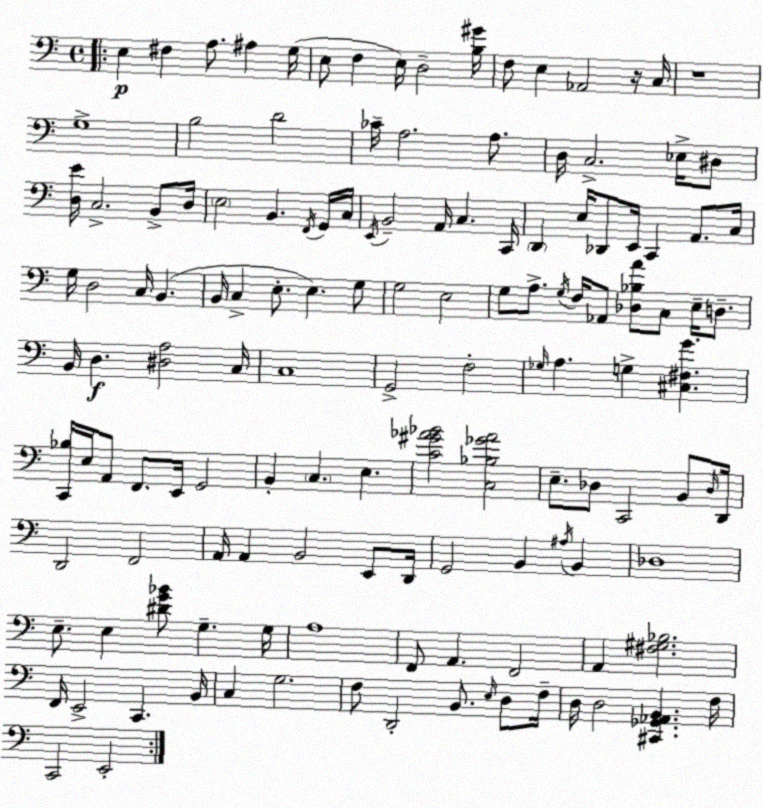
X:1
T:
M:C
L:1/8
K:C clef=bass
|: !p!E,2 ^F,2 A,3/2 ^A,2 (G,/2 | E, F,2 E,/2) !tenuto!D,4 [B,^G]/2 | F, E,2 _A,,4 z/2 C,/2 | z8 |
!accent!G,8 | B,4 D4 | !tenuto!_C/2 A,6 A,3/2 | D,/2 !accent!C,6 !accent!_E,/2 ^D, |
[D,E]/2 !accent!C,6 !accent!B,, D,/2 | E,4 B,,3 {/F,,/2} G,,/2 C,/2 | {/E,,/2} !tenuto!B,,4 A,,/2 C,3 C,,/2 | D,,2 E,/2 _D,, E,,/2 C,,2 A,,3/2 C,/2 |
G,/2 D,4 C,/2 (B,,3 | B,,/2 !accent!C,2 .E,3/2 E,3) G, | G,4 E,4 | G, !accent!A,3/2 {/G,/2} F,/2 _A,, [_D,_B,=A] C, !tenuto!E,/2 !tenuto!=D,3/2 |
B,,/2 !f!D,3 [^D,A,]4 C,/2 | C,8 | !accent!G,,4 .F,4 | {_G,/2} A,3 !accent!=G,2 [^C,^F,=G]3 |
[C,,_B,]/2 E,/2 A,, F,,3/2 E,,/2 G,,4 | .B,,2 C,3 E,3 | [C^G_A_B]4 [C,_B,_G_A]4 | !tenuto!E,3/2 _D, C,,4 B,, {_D,/2} =D,,/2 |
D,,4 F,,4 | A,,/2 A,,2 B,,4 E,, D,,/2 | G,,4 B,,2 {/^A,/2} B,,2 | _D,8 |
!tenuto!E,3/2 E,2 [^DG_B] !tenuto!G,3 G,/2 | A,8 | F,, A,,3 F,,4 | A,,2 [^F,^G,_B,]6 |
F,,/2 !accent!E,,4 C,,3 B,,/2 | C,2 G,6 | F, .D,,4 B,,3/2 {E,/2} D, !tenuto!F,/2 | D,/2 D,4 [^C,,_G,,_A,,B,,]3 F,/2 |
C,,4 .E,,4 :|